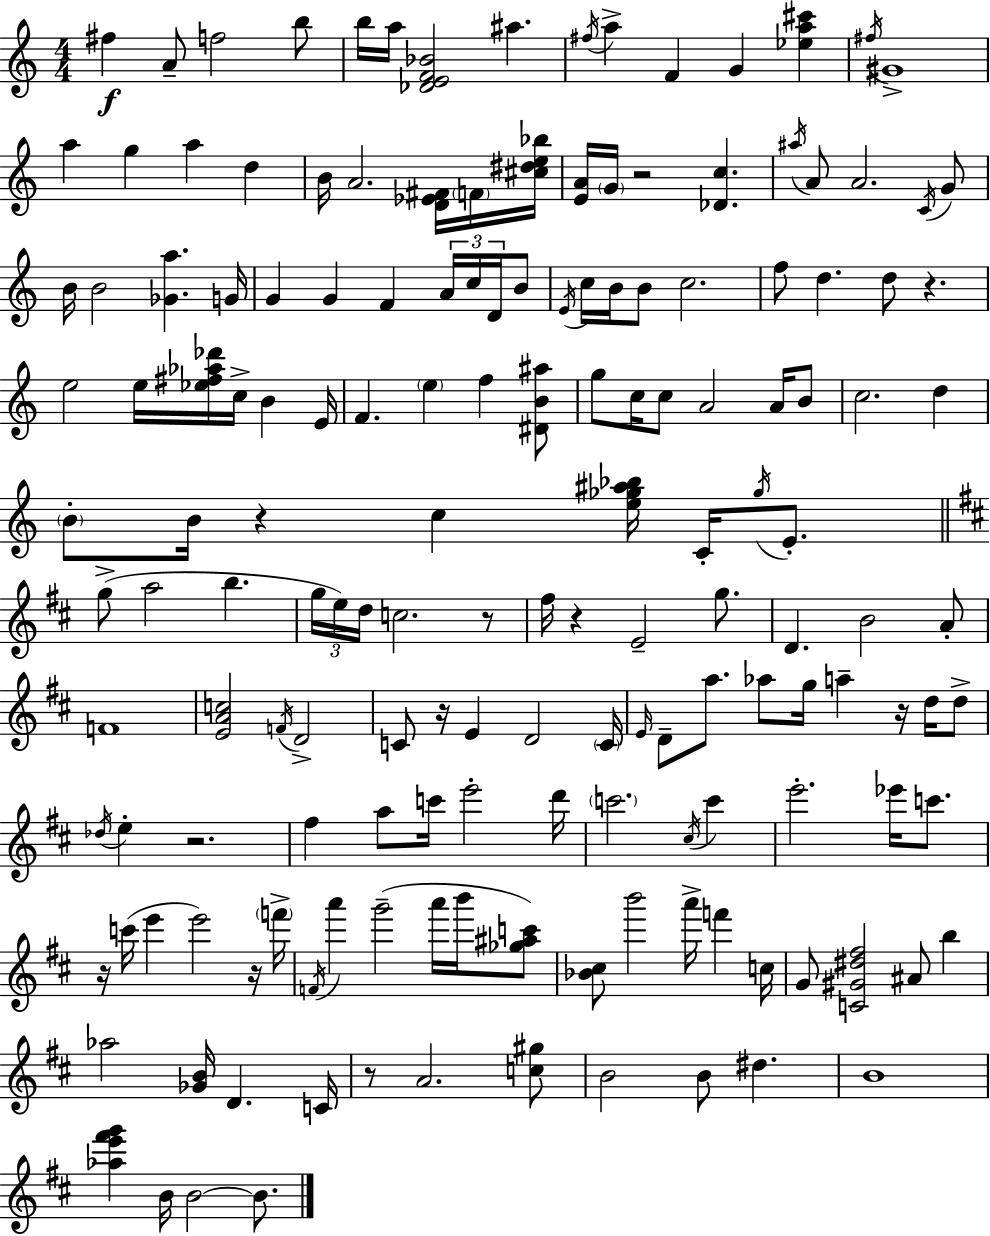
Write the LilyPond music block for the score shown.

{
  \clef treble
  \numericTimeSignature
  \time 4/4
  \key c \major
  fis''4\f a'8-- f''2 b''8 | b''16 a''16 <des' e' f' bes'>2 ais''4. | \acciaccatura { fis''16 } a''4-> f'4 g'4 <ees'' a'' cis'''>4 | \acciaccatura { fis''16 } gis'1-> | \break a''4 g''4 a''4 d''4 | b'16 a'2. <d' ees' fis'>16 \parenthesize f'16 <cis'' dis'' e'' bes''>16 | <e' a'>16 \parenthesize g'16 r2 <des' c''>4. | \acciaccatura { ais''16 } a'8 a'2. \acciaccatura { c'16 } g'8 | \break b'16 b'2 <ges' a''>4. g'16 | g'4 g'4 f'4 \tuplet 3/2 { a'16 c''16 d'16 } b'8 | \acciaccatura { e'16 } c''16 b'16 b'8 c''2. | f''8 d''4. d''8 r4. | \break e''2 e''16 <ees'' fis'' aes'' des'''>16 c''16-> b'4 e'16 | f'4. \parenthesize e''4 f''4 <dis' b' ais''>8 | g''8 c''16 c''8 a'2 a'16 b'8 | c''2. d''4 | \break \parenthesize b'8-. b'16 r4 c''4 <e'' ges'' ais'' bes''>16 c'16-. \acciaccatura { ges''16 } e'8.-. | \bar "||" \break \key b \minor g''8->( a''2 b''4. | \tuplet 3/2 { g''16 e''16) d''16 } c''2. r8 | fis''16 r4 e'2-- g''8. | d'4. b'2 a'8-. | \break f'1 | <e' a' c''>2 \acciaccatura { f'16 } d'2-> | c'8 r16 e'4 d'2 \parenthesize c'16 | \grace { e'16 } d'8-- a''8. aes''8 g''16 a''4-- r16 d''16 d''8-> | \break \acciaccatura { des''16 } e''4-. r2. | fis''4 a''8 c'''16 e'''2-. d'''16 | \parenthesize c'''2. \acciaccatura { cis''16 } c'''4 | e'''2.-. ees'''16 c'''8. | \break r16 c'''16( e'''4 e'''2) r16 \parenthesize f'''16-> | \acciaccatura { f'16 } a'''4 g'''2--( a'''16 b'''16 <ges'' ais'' c'''>8) | <bes' cis''>8 b'''2 a'''16-> f'''4 c''16 | g'8 <c' gis' dis'' fis''>2 ais'8 b''4 | \break aes''2 <ges' b'>16 d'4. c'16 | r8 a'2. <c'' gis''>8 | b'2 b'8 dis''4. | b'1 | \break <aes'' e''' fis''' g'''>4 b'16 b'2~ b'8. | \bar "|."
}